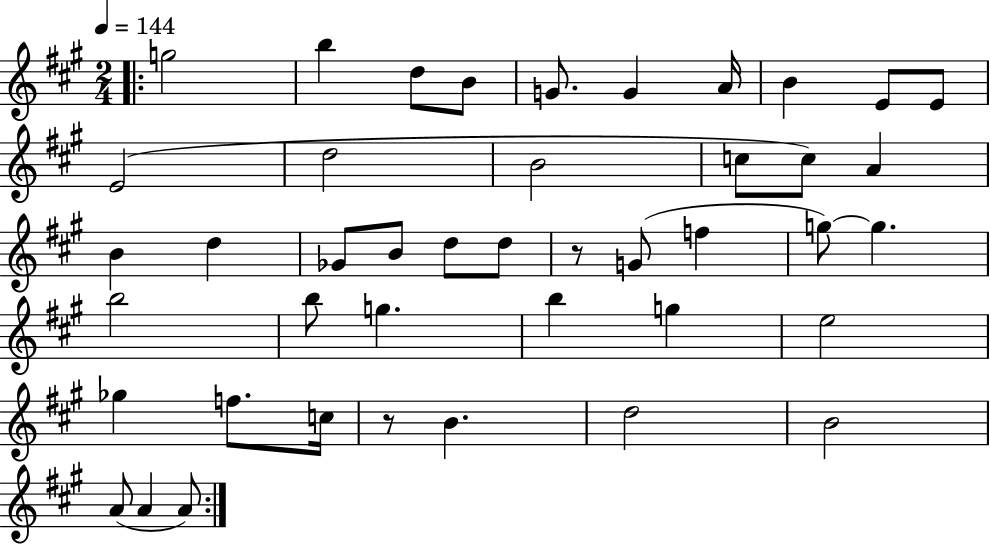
G5/h B5/q D5/e B4/e G4/e. G4/q A4/s B4/q E4/e E4/e E4/h D5/h B4/h C5/e C5/e A4/q B4/q D5/q Gb4/e B4/e D5/e D5/e R/e G4/e F5/q G5/e G5/q. B5/h B5/e G5/q. B5/q G5/q E5/h Gb5/q F5/e. C5/s R/e B4/q. D5/h B4/h A4/e A4/q A4/e